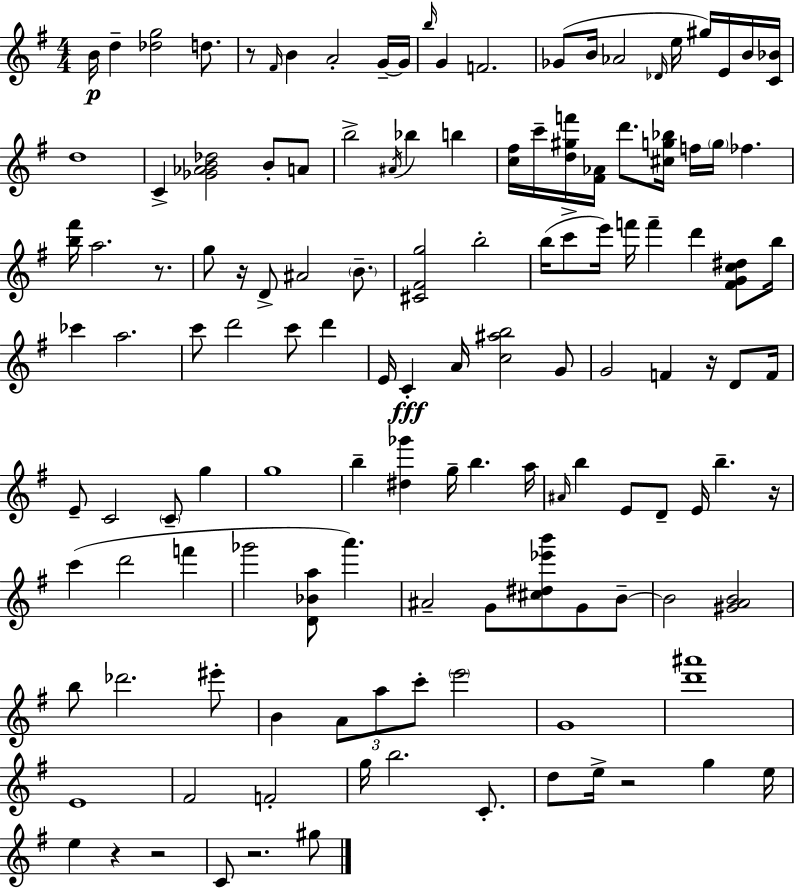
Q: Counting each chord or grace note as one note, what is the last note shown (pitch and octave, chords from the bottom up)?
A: G#5